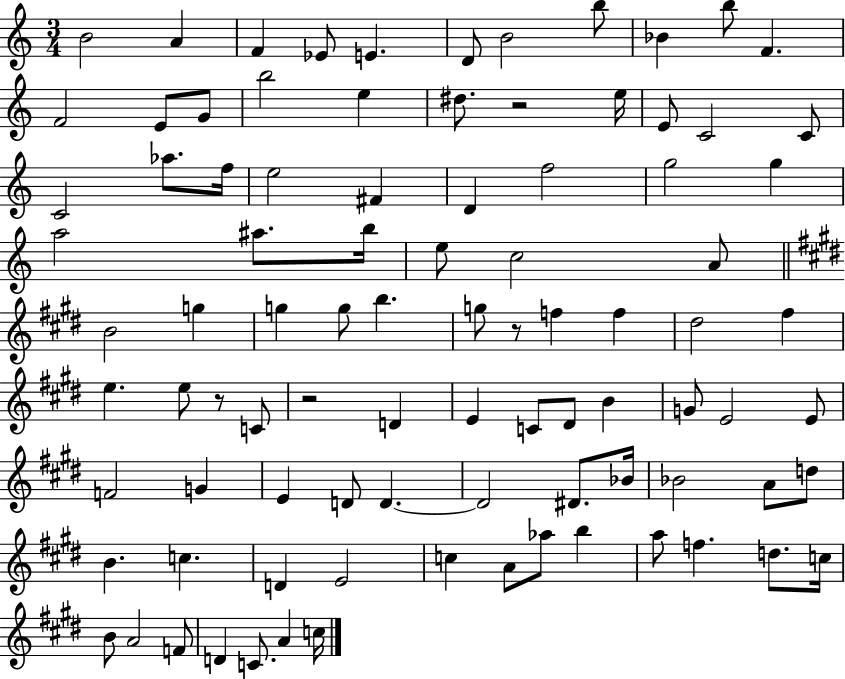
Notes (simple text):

B4/h A4/q F4/q Eb4/e E4/q. D4/e B4/h B5/e Bb4/q B5/e F4/q. F4/h E4/e G4/e B5/h E5/q D#5/e. R/h E5/s E4/e C4/h C4/e C4/h Ab5/e. F5/s E5/h F#4/q D4/q F5/h G5/h G5/q A5/h A#5/e. B5/s E5/e C5/h A4/e B4/h G5/q G5/q G5/e B5/q. G5/e R/e F5/q F5/q D#5/h F#5/q E5/q. E5/e R/e C4/e R/h D4/q E4/q C4/e D#4/e B4/q G4/e E4/h E4/e F4/h G4/q E4/q D4/e D4/q. D4/h D#4/e. Bb4/s Bb4/h A4/e D5/e B4/q. C5/q. D4/q E4/h C5/q A4/e Ab5/e B5/q A5/e F5/q. D5/e. C5/s B4/e A4/h F4/e D4/q C4/e. A4/q C5/s